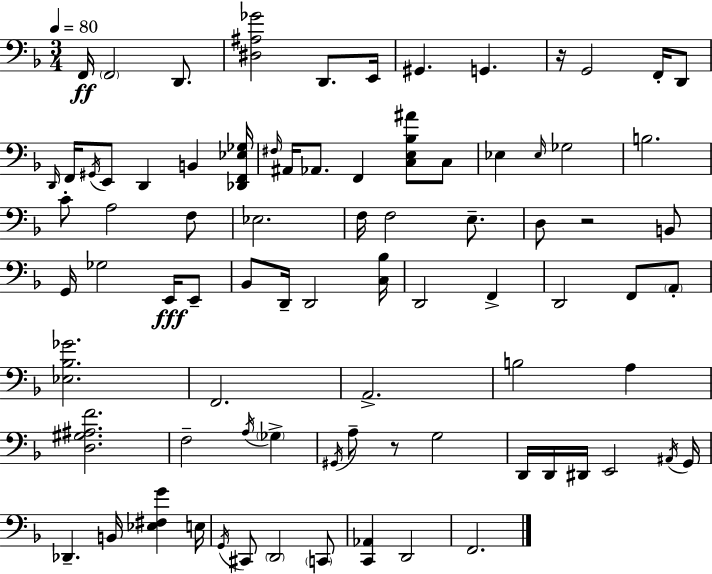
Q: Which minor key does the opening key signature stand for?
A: D minor